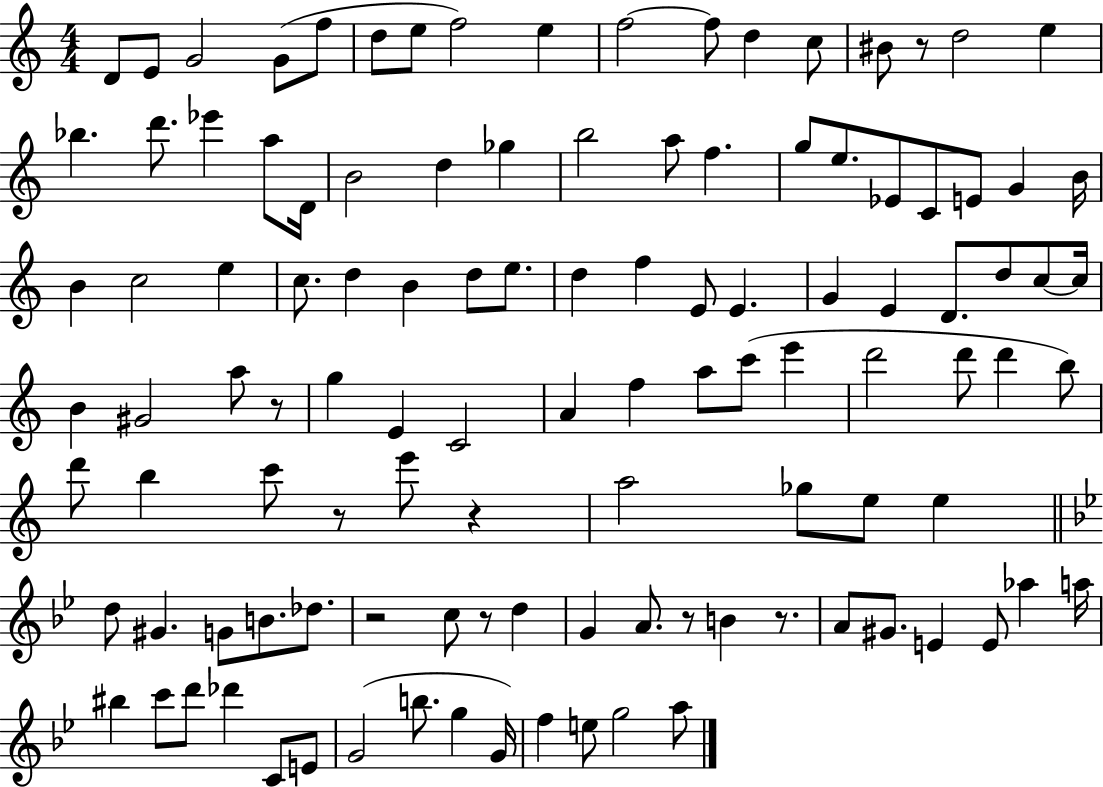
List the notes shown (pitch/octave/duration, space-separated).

D4/e E4/e G4/h G4/e F5/e D5/e E5/e F5/h E5/q F5/h F5/e D5/q C5/e B#4/e R/e D5/h E5/q Bb5/q. D6/e. Eb6/q A5/e D4/s B4/h D5/q Gb5/q B5/h A5/e F5/q. G5/e E5/e. Eb4/e C4/e E4/e G4/q B4/s B4/q C5/h E5/q C5/e. D5/q B4/q D5/e E5/e. D5/q F5/q E4/e E4/q. G4/q E4/q D4/e. D5/e C5/e C5/s B4/q G#4/h A5/e R/e G5/q E4/q C4/h A4/q F5/q A5/e C6/e E6/q D6/h D6/e D6/q B5/e D6/e B5/q C6/e R/e E6/e R/q A5/h Gb5/e E5/e E5/q D5/e G#4/q. G4/e B4/e. Db5/e. R/h C5/e R/e D5/q G4/q A4/e. R/e B4/q R/e. A4/e G#4/e. E4/q E4/e Ab5/q A5/s B#5/q C6/e D6/e Db6/q C4/e E4/e G4/h B5/e. G5/q G4/s F5/q E5/e G5/h A5/e